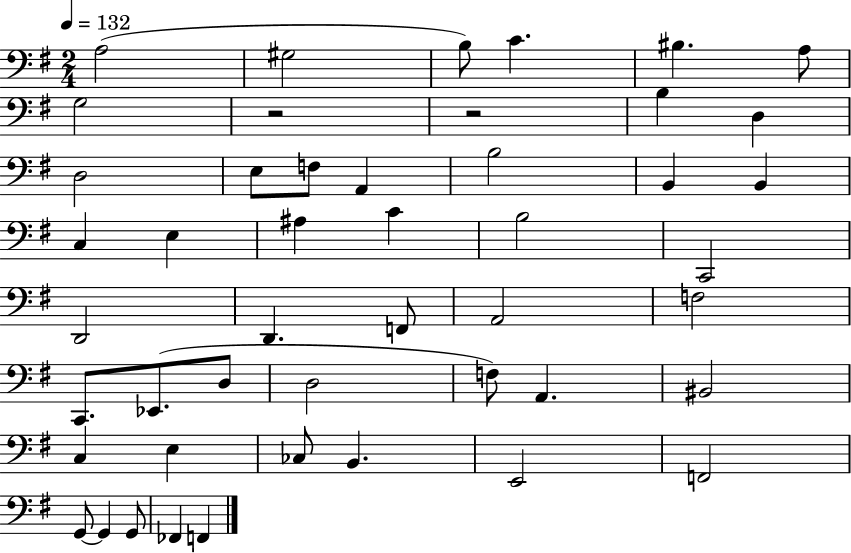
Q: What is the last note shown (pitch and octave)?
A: F2